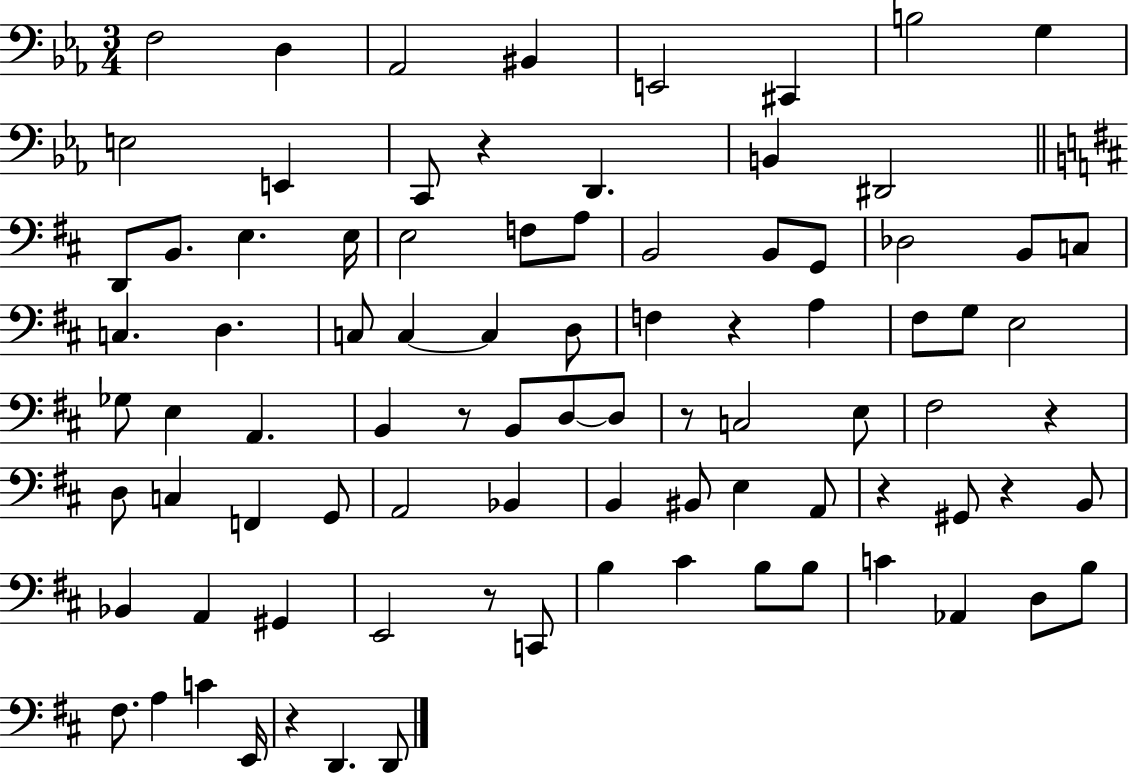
{
  \clef bass
  \numericTimeSignature
  \time 3/4
  \key ees \major
  f2 d4 | aes,2 bis,4 | e,2 cis,4 | b2 g4 | \break e2 e,4 | c,8 r4 d,4. | b,4 dis,2 | \bar "||" \break \key b \minor d,8 b,8. e4. e16 | e2 f8 a8 | b,2 b,8 g,8 | des2 b,8 c8 | \break c4. d4. | c8 c4~ c4 d8 | f4 r4 a4 | fis8 g8 e2 | \break ges8 e4 a,4. | b,4 r8 b,8 d8~ d8 | r8 c2 e8 | fis2 r4 | \break d8 c4 f,4 g,8 | a,2 bes,4 | b,4 bis,8 e4 a,8 | r4 gis,8 r4 b,8 | \break bes,4 a,4 gis,4 | e,2 r8 c,8 | b4 cis'4 b8 b8 | c'4 aes,4 d8 b8 | \break fis8. a4 c'4 e,16 | r4 d,4. d,8 | \bar "|."
}